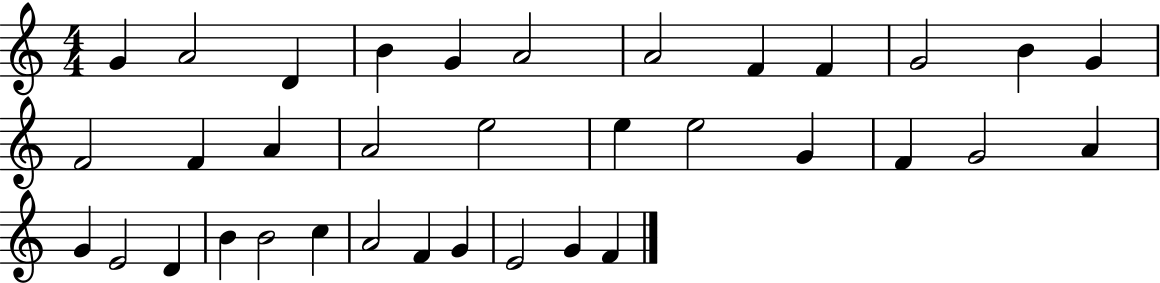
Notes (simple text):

G4/q A4/h D4/q B4/q G4/q A4/h A4/h F4/q F4/q G4/h B4/q G4/q F4/h F4/q A4/q A4/h E5/h E5/q E5/h G4/q F4/q G4/h A4/q G4/q E4/h D4/q B4/q B4/h C5/q A4/h F4/q G4/q E4/h G4/q F4/q